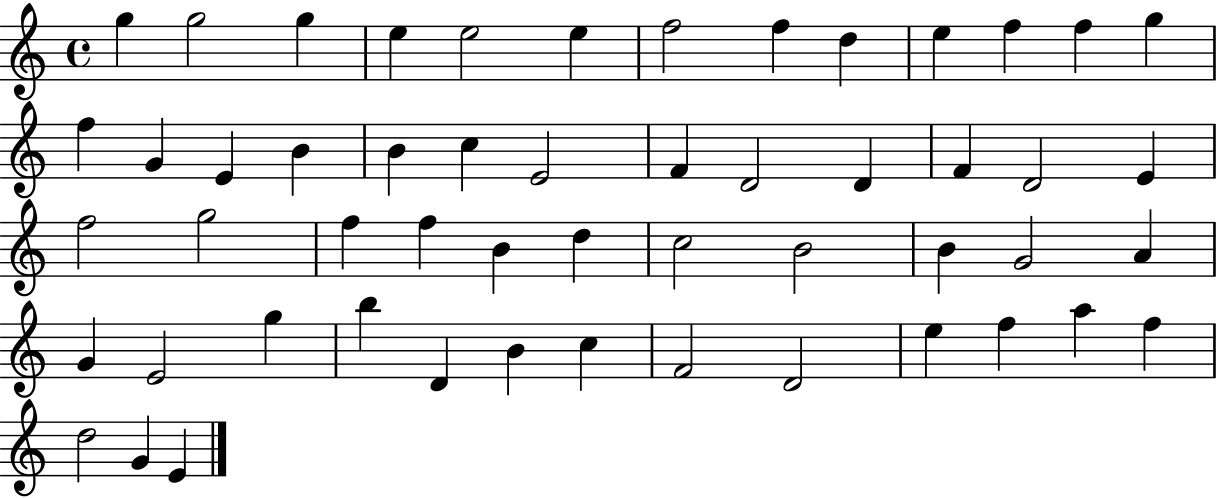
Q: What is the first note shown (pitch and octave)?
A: G5